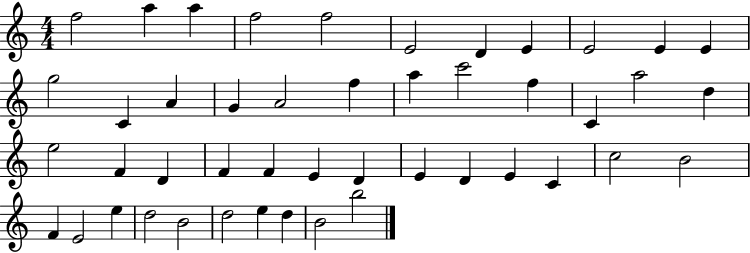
F5/h A5/q A5/q F5/h F5/h E4/h D4/q E4/q E4/h E4/q E4/q G5/h C4/q A4/q G4/q A4/h F5/q A5/q C6/h F5/q C4/q A5/h D5/q E5/h F4/q D4/q F4/q F4/q E4/q D4/q E4/q D4/q E4/q C4/q C5/h B4/h F4/q E4/h E5/q D5/h B4/h D5/h E5/q D5/q B4/h B5/h